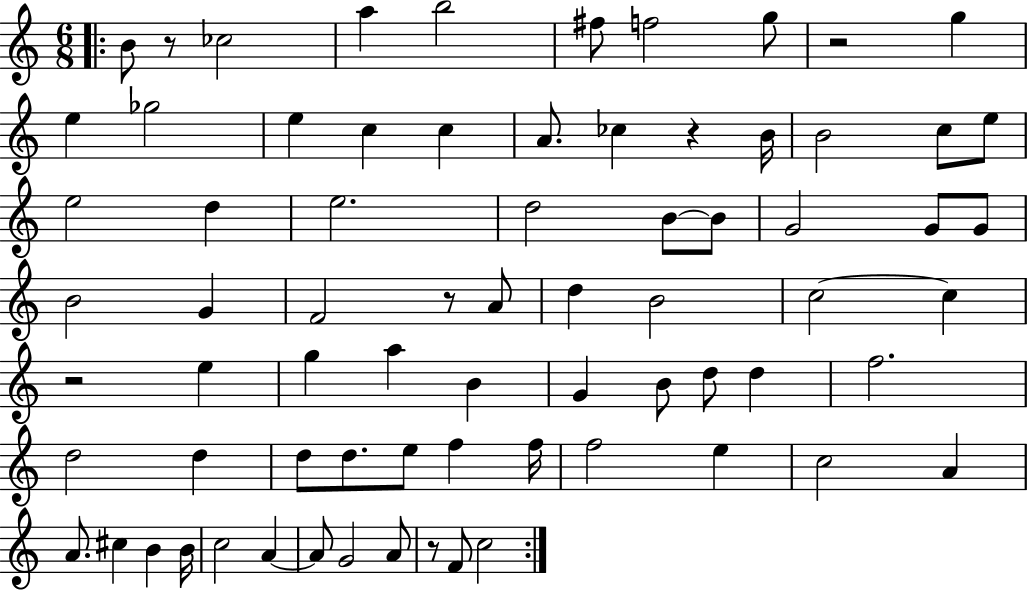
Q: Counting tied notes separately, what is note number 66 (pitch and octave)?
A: F4